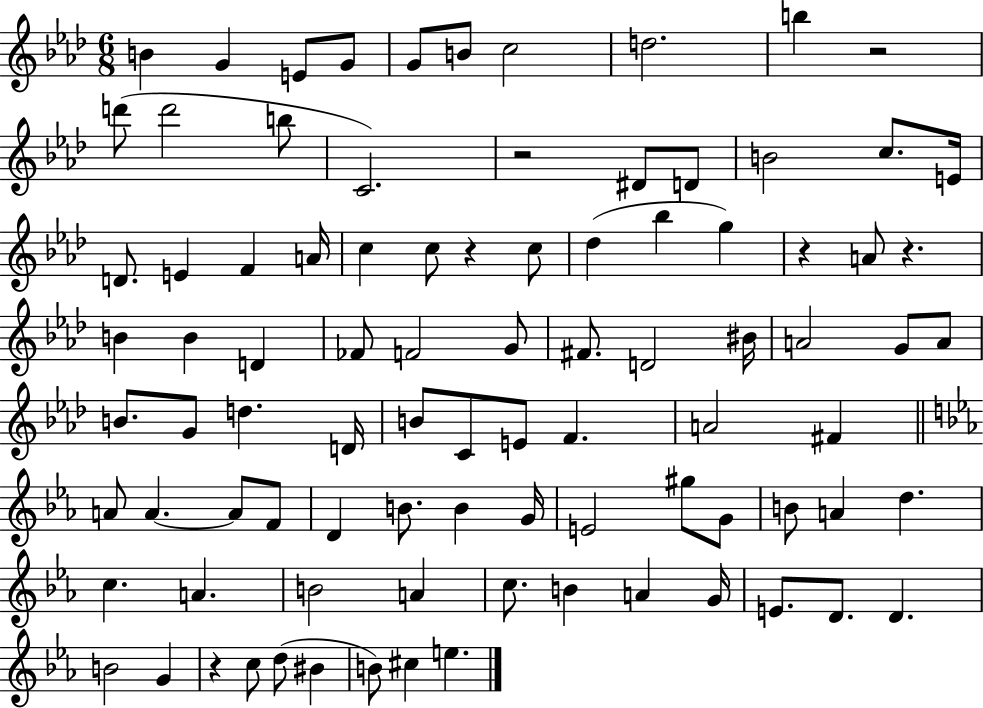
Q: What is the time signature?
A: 6/8